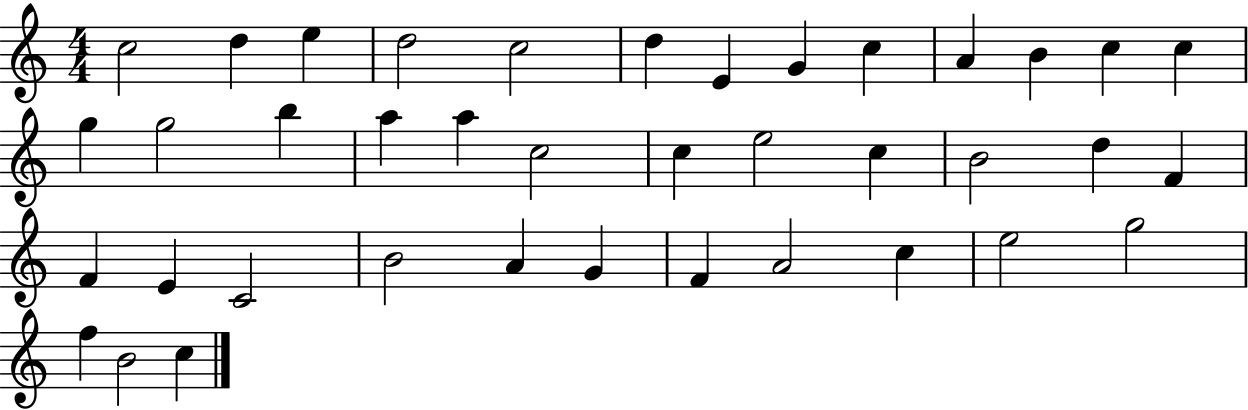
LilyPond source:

{
  \clef treble
  \numericTimeSignature
  \time 4/4
  \key c \major
  c''2 d''4 e''4 | d''2 c''2 | d''4 e'4 g'4 c''4 | a'4 b'4 c''4 c''4 | \break g''4 g''2 b''4 | a''4 a''4 c''2 | c''4 e''2 c''4 | b'2 d''4 f'4 | \break f'4 e'4 c'2 | b'2 a'4 g'4 | f'4 a'2 c''4 | e''2 g''2 | \break f''4 b'2 c''4 | \bar "|."
}